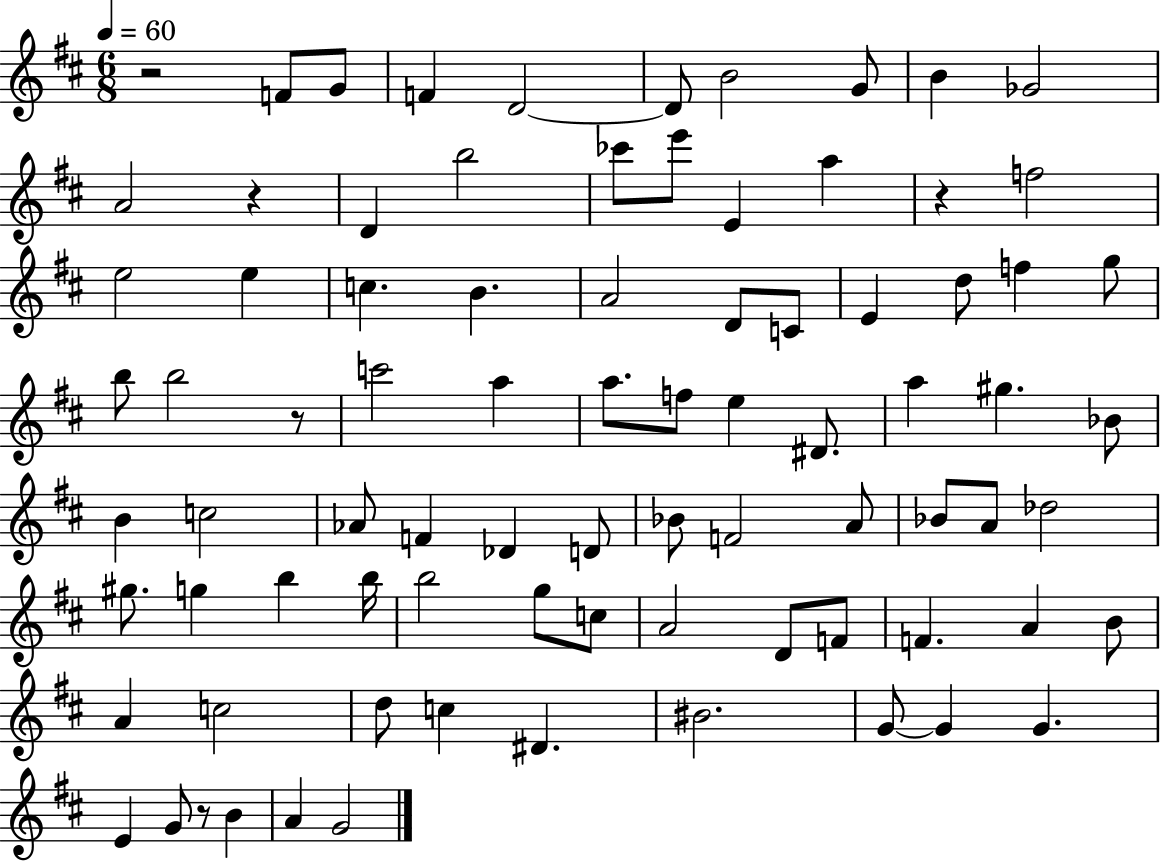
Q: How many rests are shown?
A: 5